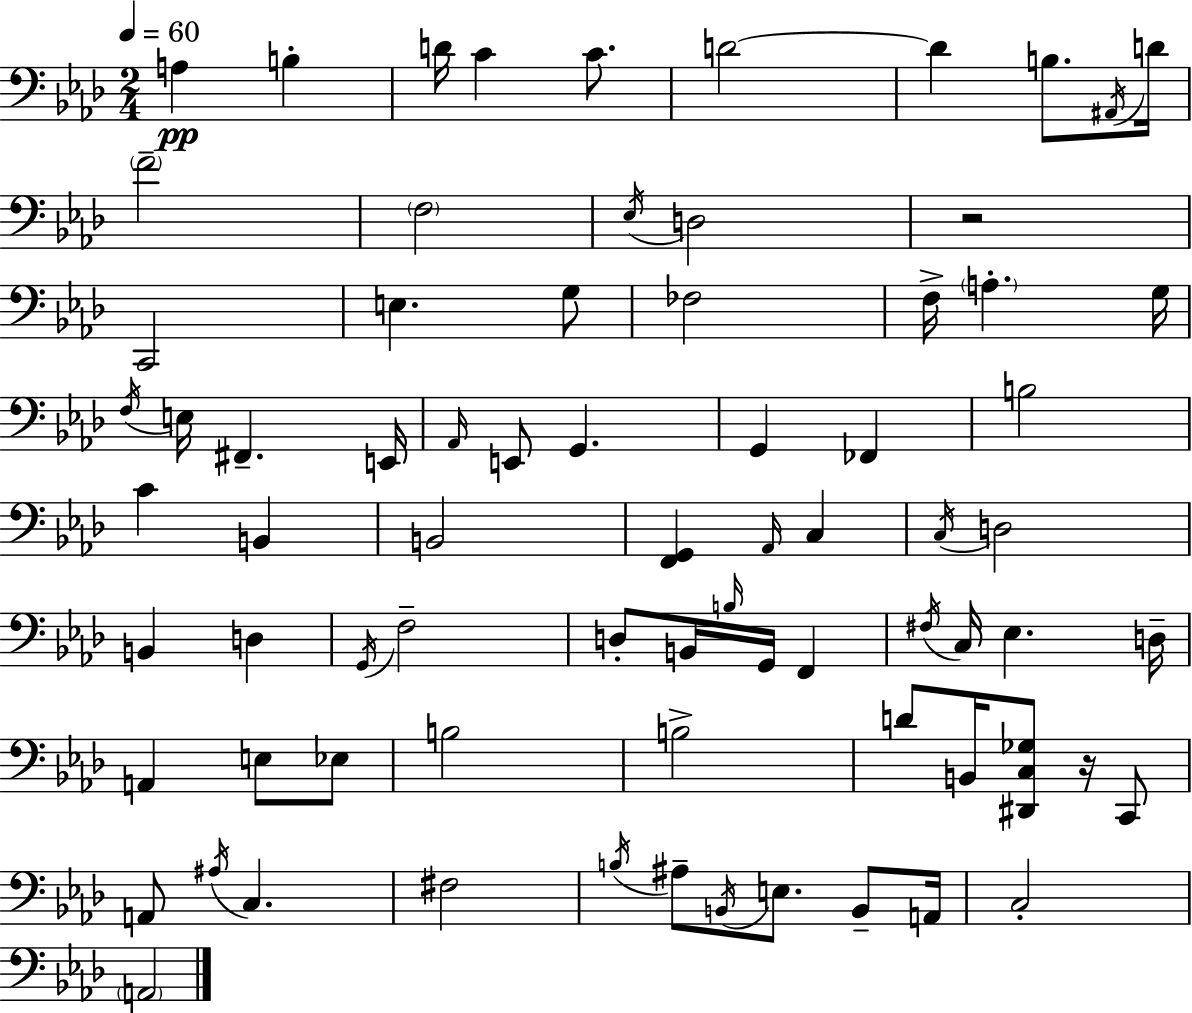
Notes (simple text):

A3/q B3/q D4/s C4/q C4/e. D4/h D4/q B3/e. {A#2/s} D4/s F4/h F3/h {Eb3/s} D3/h R/h C2/h E3/q. G3/e Fb3/h F3/s A3/q. G3/s {F3/s} E3/s F#2/q. E2/s {Ab2/s} E2/e G2/q. G2/q Fb2/q B3/h C4/q B2/q B2/h [F2,G2]/q {Ab2/s} C3/q {C3/s} D3/h B2/q D3/q {G2/s} F3/h D3/e B2/s {B3/s} G2/s F2/q {F#3/s} C3/s Eb3/q. D3/s A2/q E3/e Eb3/e B3/h B3/h D4/e B2/s [D#2,C3,Gb3]/e R/s C2/e A2/e {A#3/s} C3/q. F#3/h {B3/s} A#3/e {B2/s} E3/e. B2/e A2/s C3/h A2/h